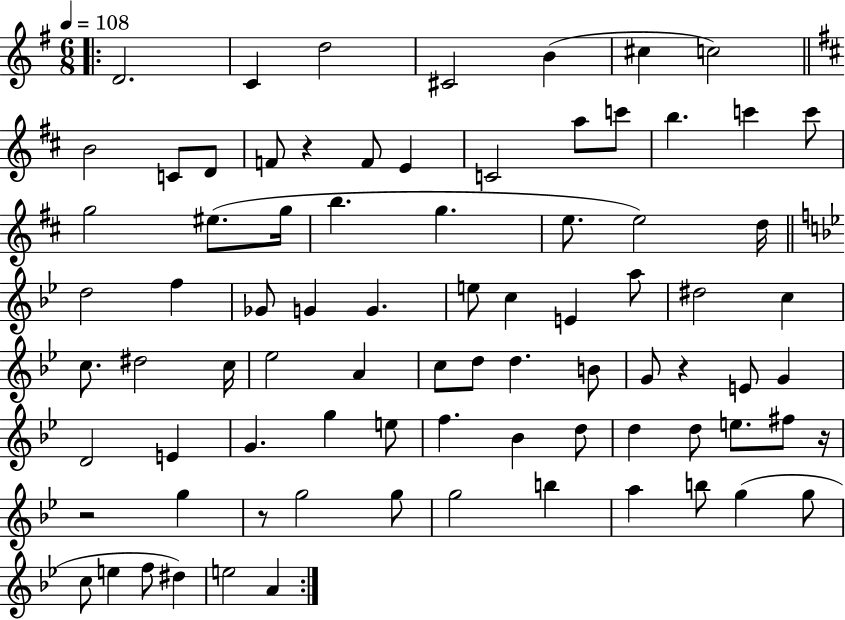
X:1
T:
M:6/8
L:1/8
Q:1/4=108
K:G
|: D6 | C2 d4 | ^C4 (B2 | ^c2 =c4) ||
K:D
B4 =C D | =F z2 =F E2 | =C4 a =c' | b3 =c'2 =c' |
g4 (^e3/2 g/2 | b3 g3 | e3/2 e4) d/2 ||
K:Bb
d4 f2 | _G =G2 =G3 | =e c2 =E2 a | ^d4 c2 |
c3/2 ^d4 c/2 | e4 A2 | c d d3 =B | G z2 =E G2 |
D4 =E2 | G3 g2 =e | f3 B2 d | d2 d =e3/2 ^f z/2 |
z4 g2 | z g4 g | g4 =b2 | a2 =b (g2 g |
c =e2 f ^d2) | =e4 A2 :|